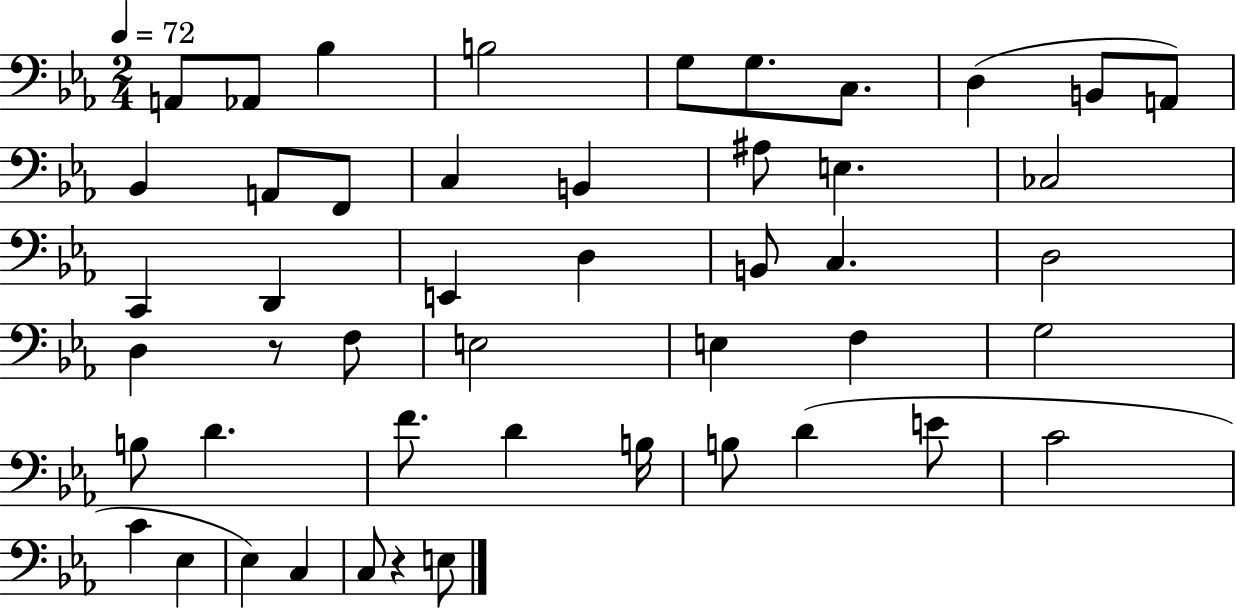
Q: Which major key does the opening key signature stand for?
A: Eb major